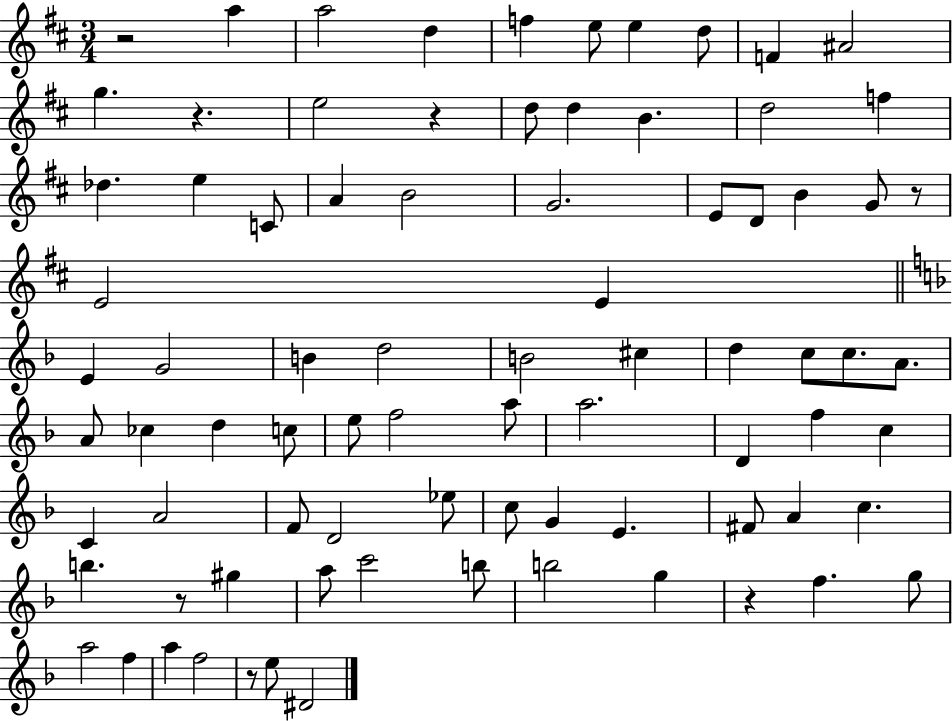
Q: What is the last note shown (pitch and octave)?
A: D#4